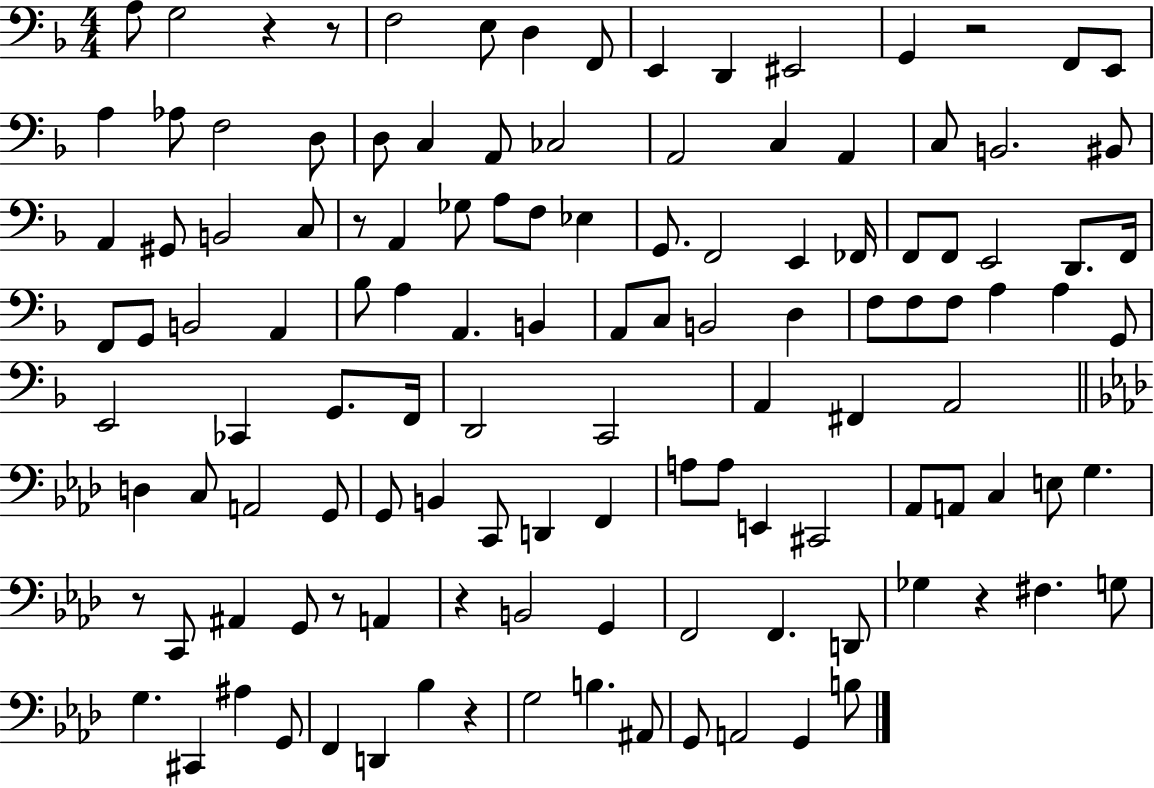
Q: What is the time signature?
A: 4/4